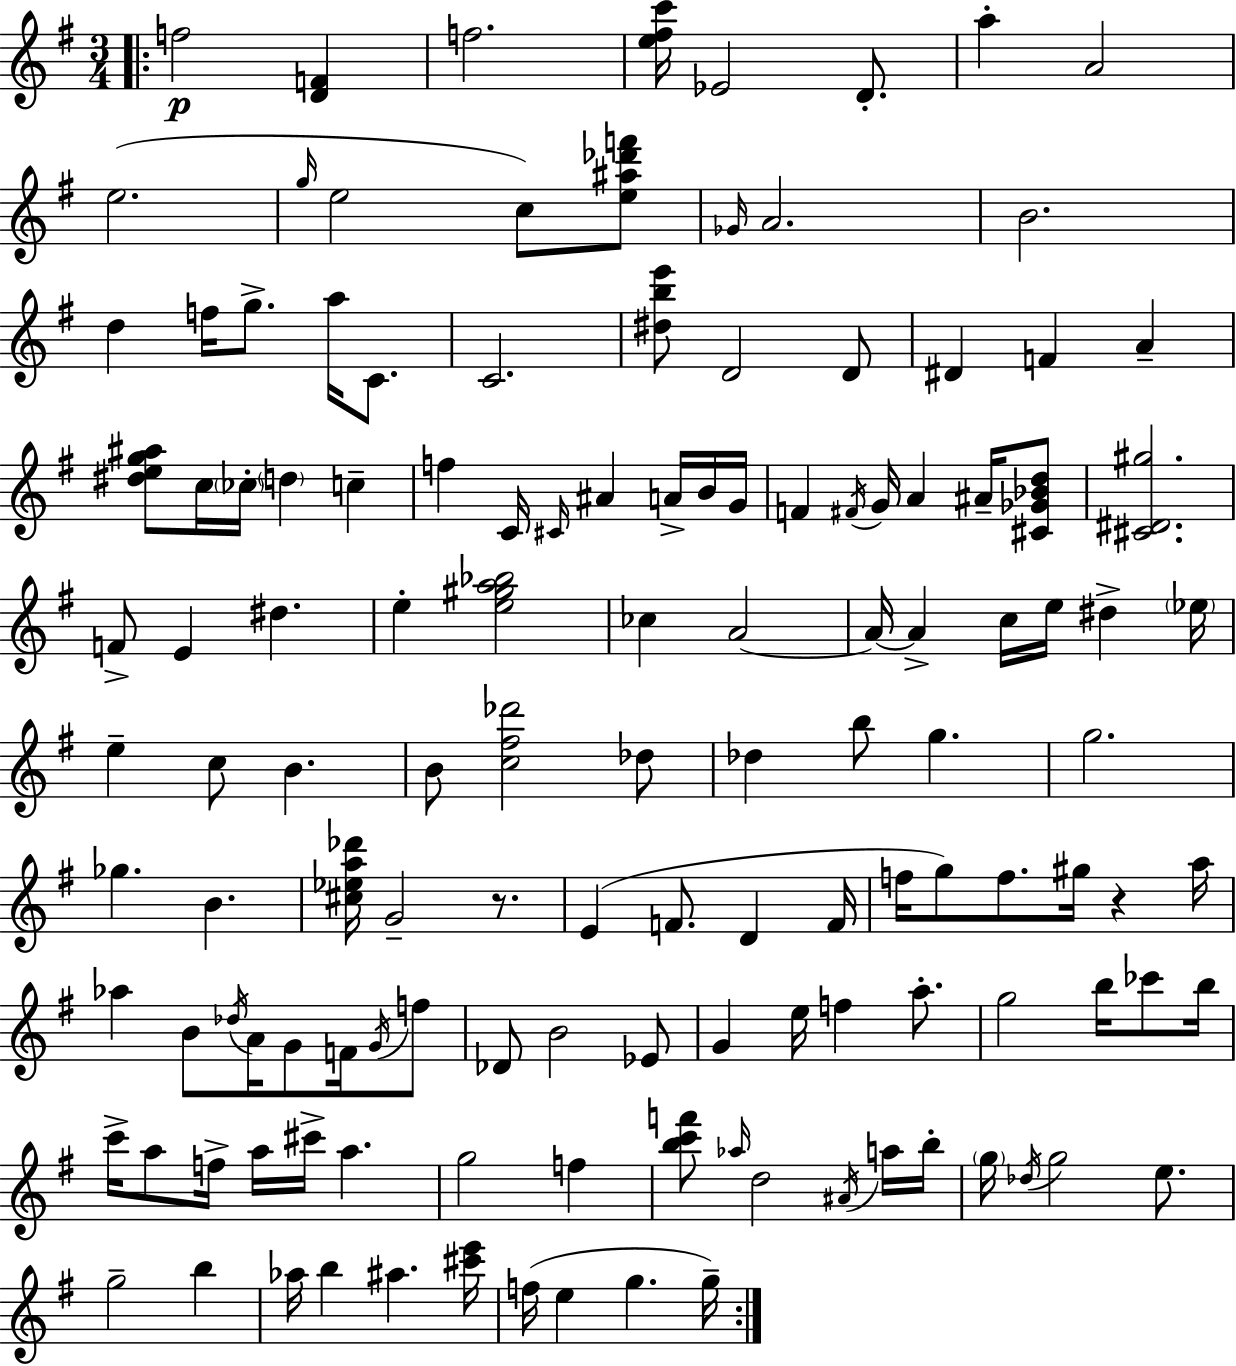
F5/h [D4,F4]/q F5/h. [E5,F#5,C6]/s Eb4/h D4/e. A5/q A4/h E5/h. {G5/s} E5/h C5/e [E5,A#5,Db6,F6]/e {Gb4/s} A4/h. B4/h. D5/q F5/s G5/e. A5/s C4/e. C4/h. [D#5,B5,E6]/e D4/h D4/e D#4/q F4/q A4/q [D#5,E5,G5,A#5]/e C5/s Cb5/s D5/q C5/q F5/q C4/s {C#4/s} A#4/q A4/s B4/s G4/s F4/q {F#4/s} G4/s A4/q A#4/s [C#4,Gb4,Bb4,D5]/e [C#4,D#4,G#5]/h. F4/e E4/q D#5/q. E5/q [E5,G#5,A5,Bb5]/h Cb5/q A4/h A4/s A4/q C5/s E5/s D#5/q Eb5/s E5/q C5/e B4/q. B4/e [C5,F#5,Db6]/h Db5/e Db5/q B5/e G5/q. G5/h. Gb5/q. B4/q. [C#5,Eb5,A5,Db6]/s G4/h R/e. E4/q F4/e. D4/q F4/s F5/s G5/e F5/e. G#5/s R/q A5/s Ab5/q B4/e {Db5/s} A4/s G4/e F4/s {G4/s} F5/e Db4/e B4/h Eb4/e G4/q E5/s F5/q A5/e. G5/h B5/s Cb6/e B5/s C6/s A5/e F5/s A5/s C#6/s A5/q. G5/h F5/q [B5,C6,F6]/e {Ab5/s} D5/h {A#4/s} A5/s B5/s G5/s {Db5/s} G5/h E5/e. G5/h B5/q Ab5/s B5/q A#5/q. [C#6,E6]/s F5/s E5/q G5/q. G5/s